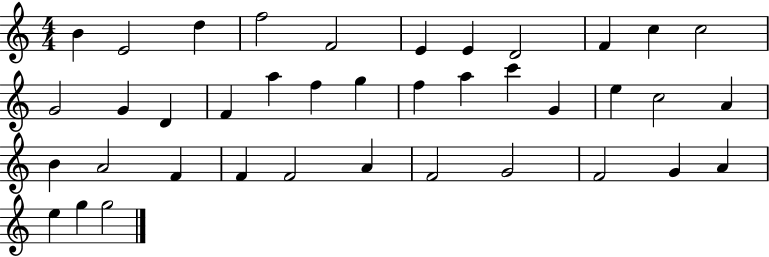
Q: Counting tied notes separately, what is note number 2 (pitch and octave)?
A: E4